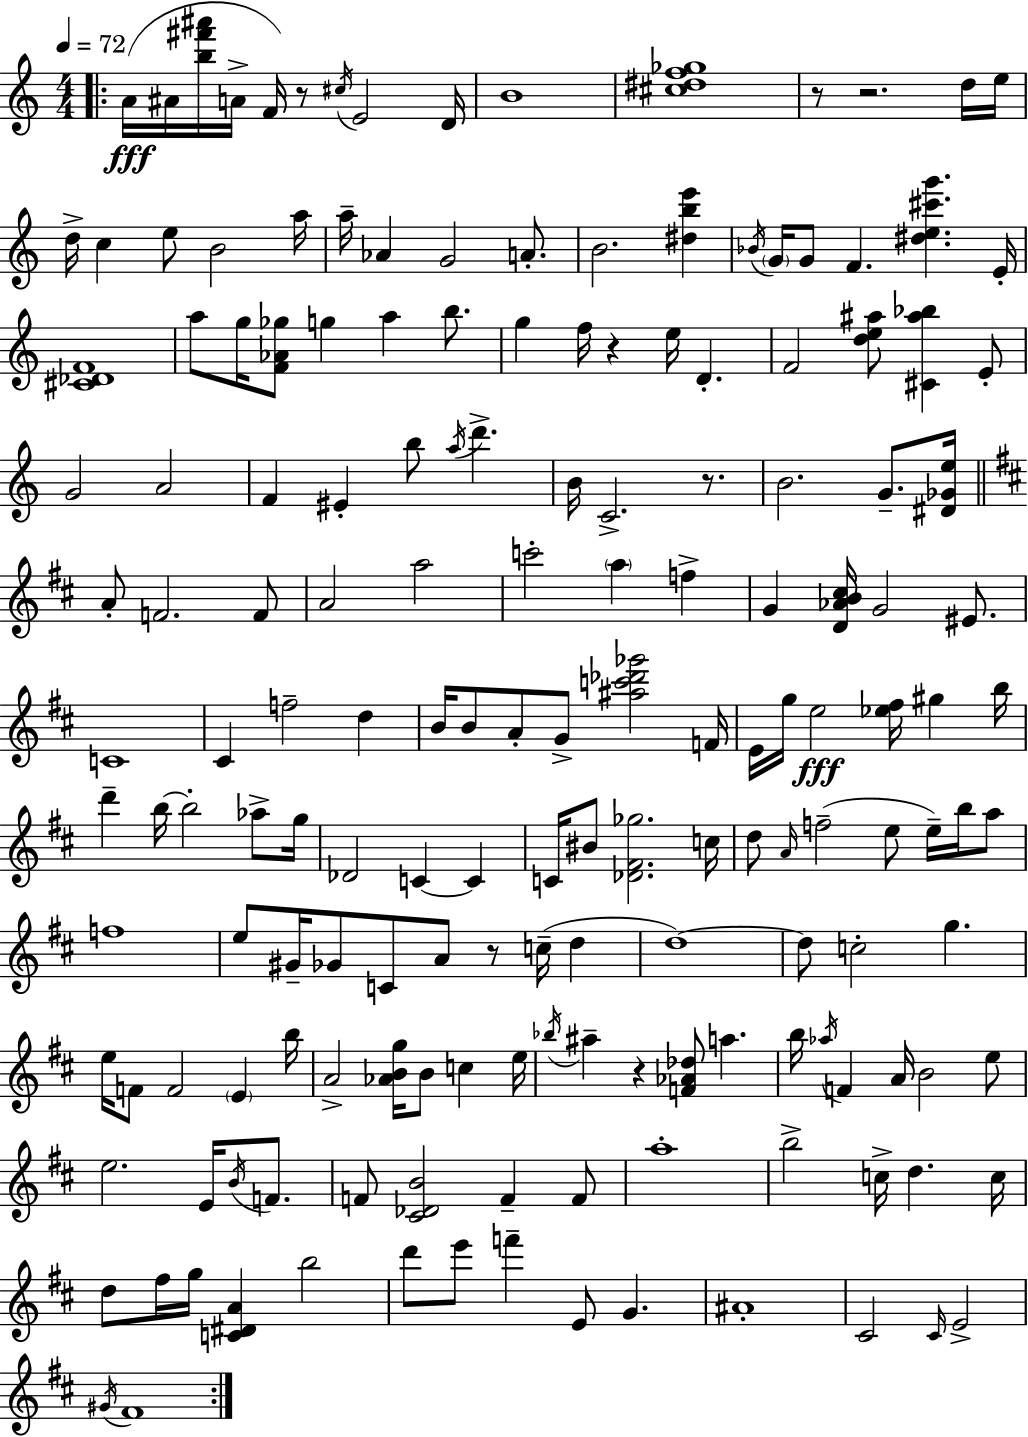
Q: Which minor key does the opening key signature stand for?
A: A minor